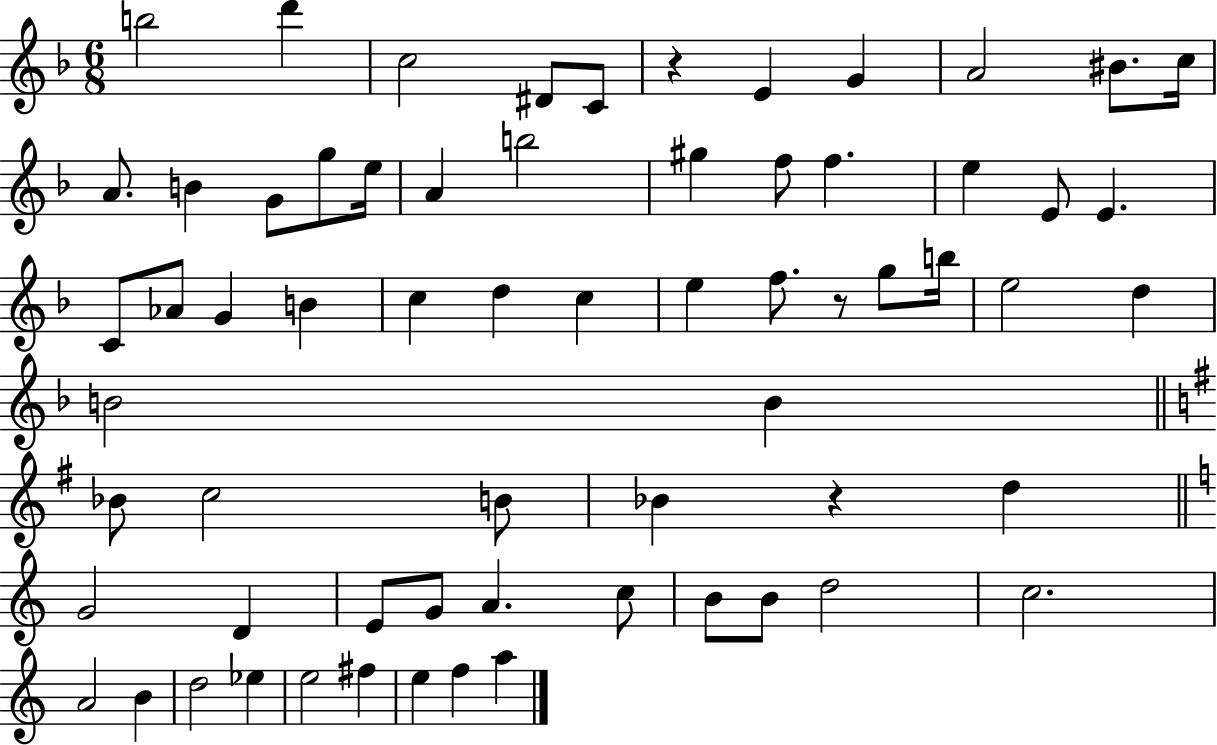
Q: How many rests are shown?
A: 3